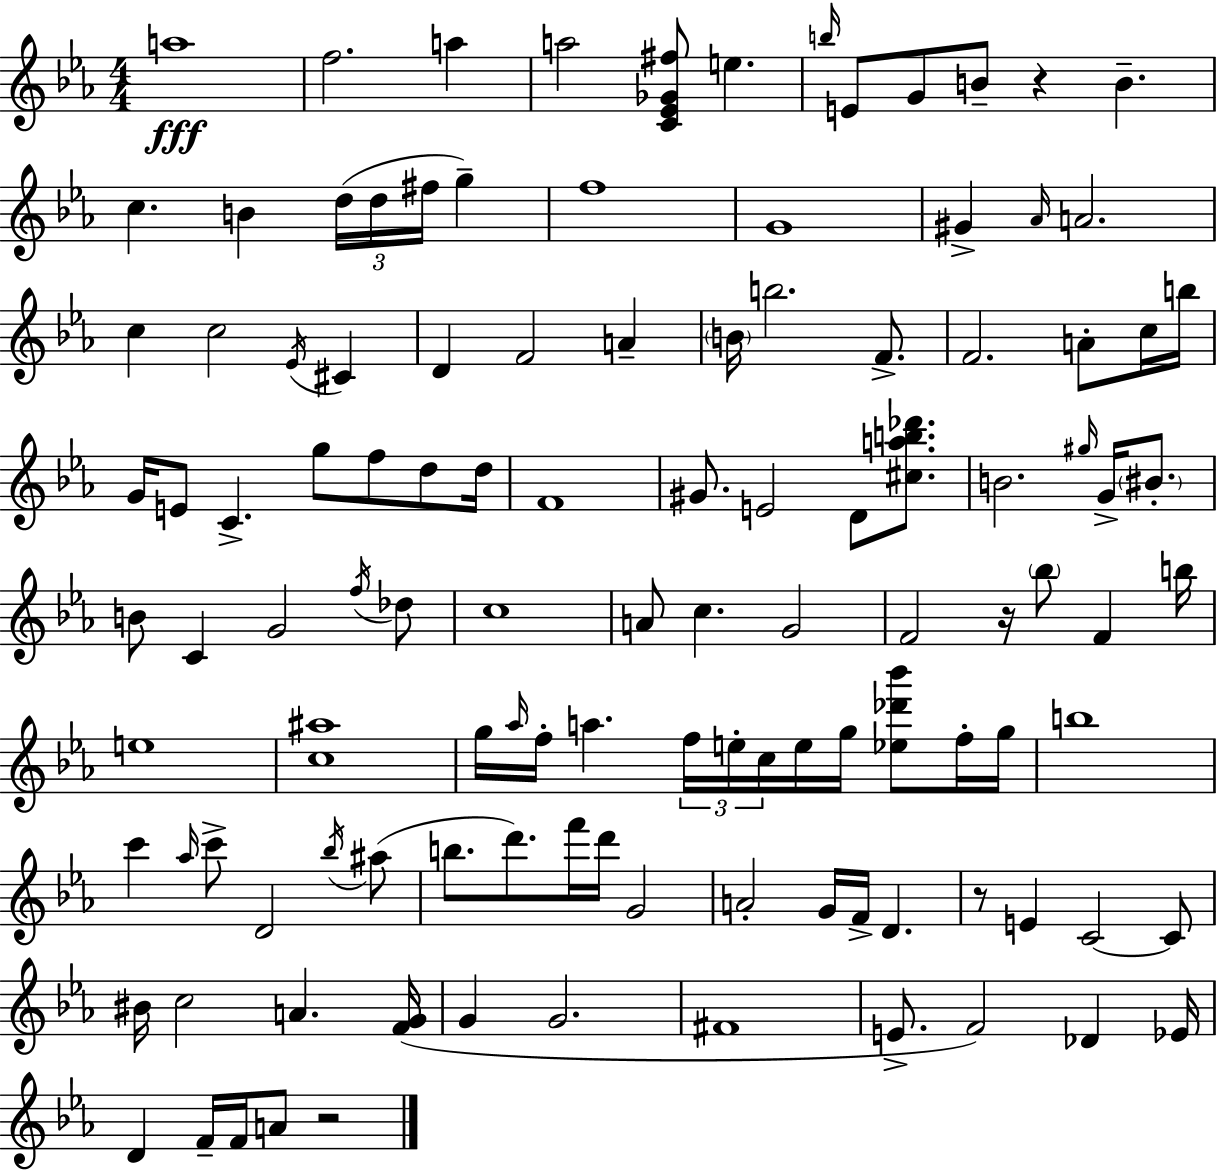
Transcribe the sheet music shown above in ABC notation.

X:1
T:
M:4/4
L:1/8
K:Eb
!fff!=a8 | f6 =a2 | =a4 [CE_G^f] =e3 | {=b/2} =E G !tenuto!=B z2 !tenuto!=B3 |
c3 =B2 (3(d/2 d/2 ^f/2 !tenuto!g2) | f8 | G8 | !accent!^G2 {A/2} =A6 |
c2 c4 {/E/2} ^C2 | D2 F4 !tenuto!=A2 | =B/2 =b6 !accent!F3/2 | F6 .=A c/2 =b/2 |
G/2 =E !accent!C3 g f d d/2 | F8 | ^G3/2 =E4 D [^c=a=b_d']3/2 | =B6 {^g/2} !accent!=G/2 .^B3/2 |
=B C2 G4 {/f/2} _d | c8 | =A c3 G4 | F4 z/2 b F2 =b/2 |
=e8 | [c^a]8 | g/2 {a/2} .f/2 =a3 (3f/2 .=e/2 c/2 =e/2 g/2 [_e_d'b'] .f/2 g/2 | =b8 |
c'2 {a/2} !accent!c' D4 {/b/2} (^a | =b3/2 d'3/2) f'/2 d'/2 G4 | .=A4 G/2 !accent!F/2 D3 | z =E2 C4- C |
^B/2 c4 =A3 ([FG]/2 | G2 G6 | ^F8 | !accent!=E3/2 F4) _D2 _E/2 |
D2 !tenuto!F/2 F/2 =A z4 |]